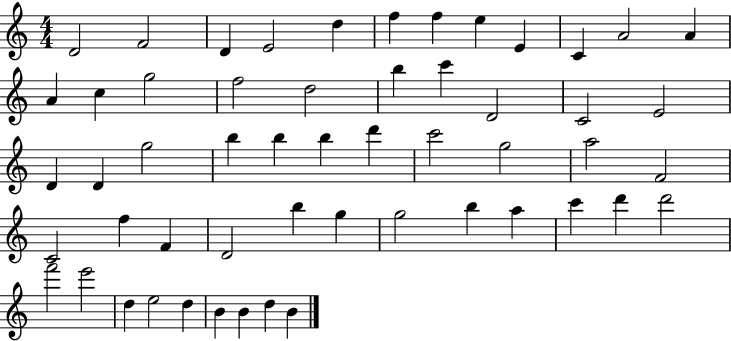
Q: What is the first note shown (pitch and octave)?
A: D4